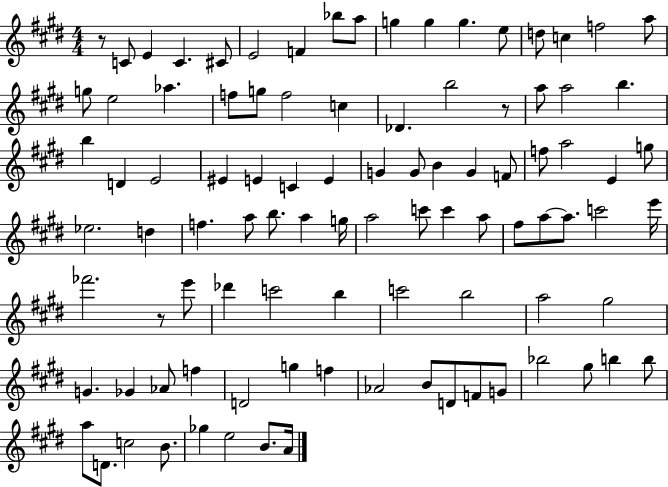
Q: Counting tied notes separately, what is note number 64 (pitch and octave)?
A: C6